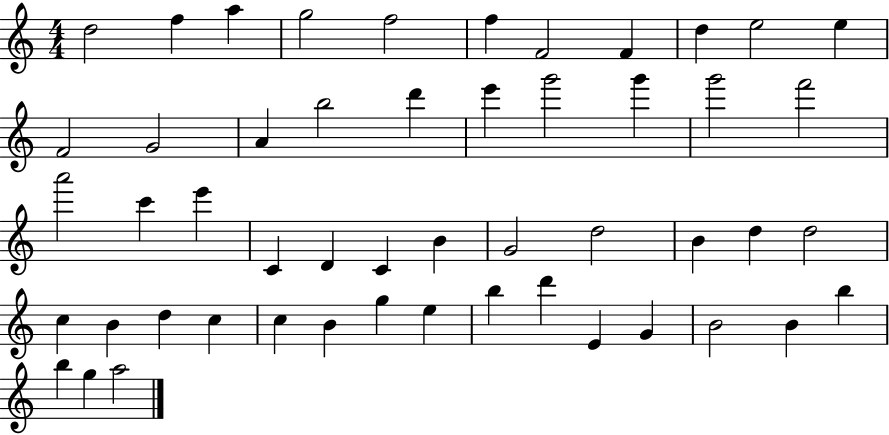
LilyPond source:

{
  \clef treble
  \numericTimeSignature
  \time 4/4
  \key c \major
  d''2 f''4 a''4 | g''2 f''2 | f''4 f'2 f'4 | d''4 e''2 e''4 | \break f'2 g'2 | a'4 b''2 d'''4 | e'''4 g'''2 g'''4 | g'''2 f'''2 | \break a'''2 c'''4 e'''4 | c'4 d'4 c'4 b'4 | g'2 d''2 | b'4 d''4 d''2 | \break c''4 b'4 d''4 c''4 | c''4 b'4 g''4 e''4 | b''4 d'''4 e'4 g'4 | b'2 b'4 b''4 | \break b''4 g''4 a''2 | \bar "|."
}